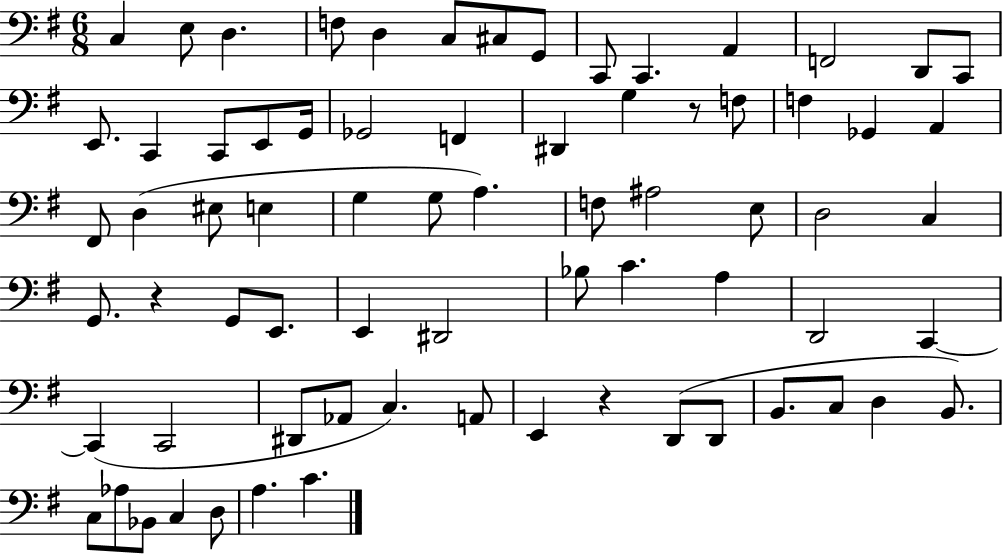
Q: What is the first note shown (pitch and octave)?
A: C3